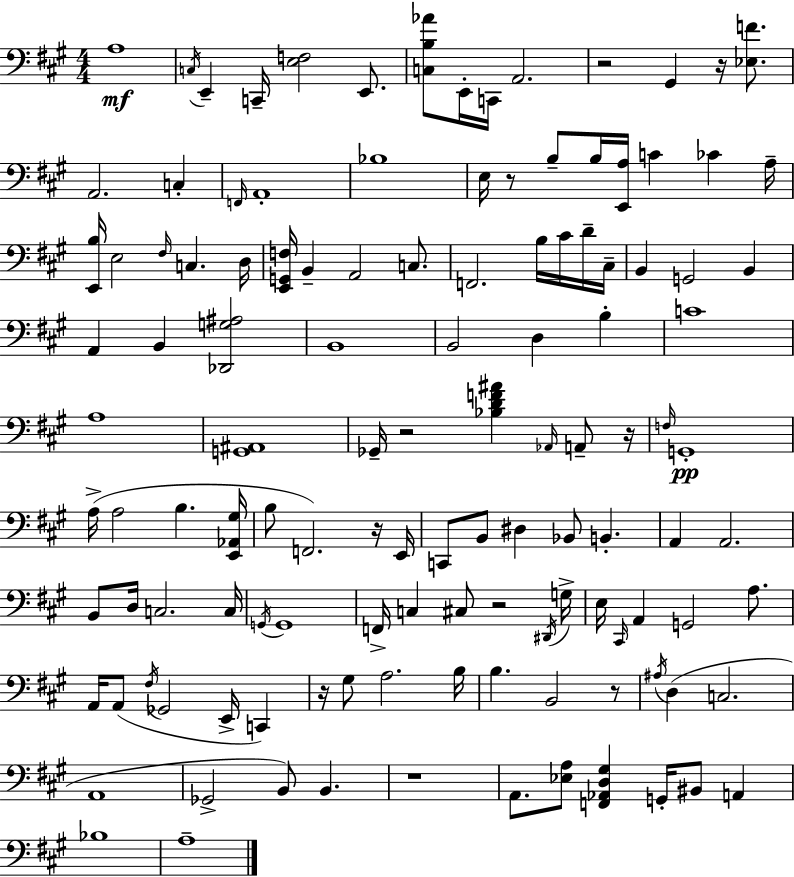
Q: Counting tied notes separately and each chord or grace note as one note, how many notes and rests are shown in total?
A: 123